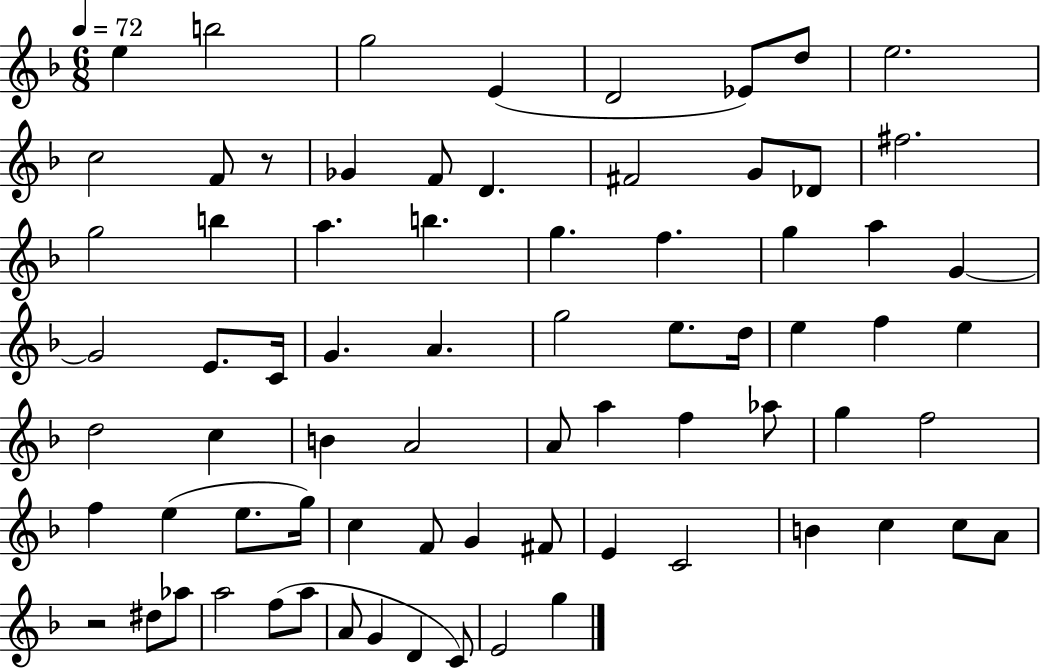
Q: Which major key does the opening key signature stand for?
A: F major